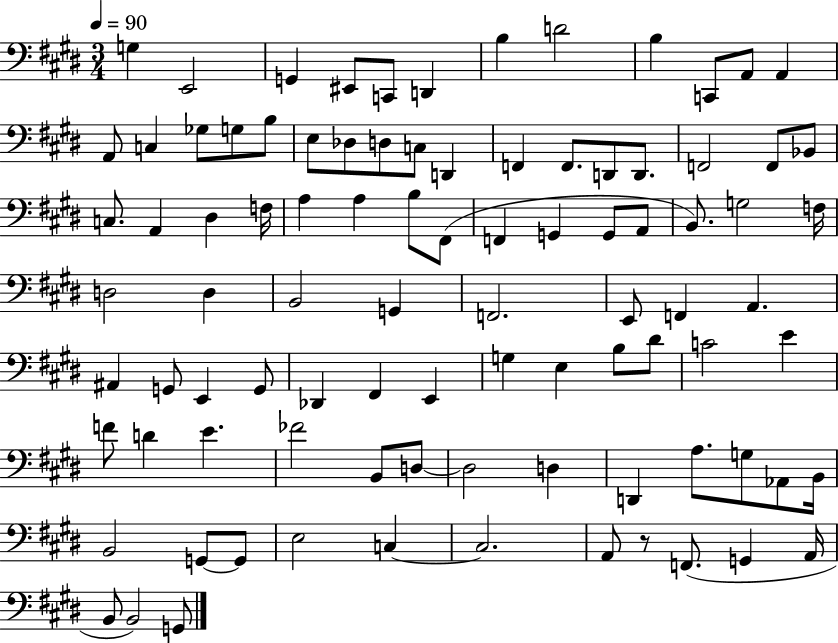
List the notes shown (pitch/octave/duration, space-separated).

G3/q E2/h G2/q E#2/e C2/e D2/q B3/q D4/h B3/q C2/e A2/e A2/q A2/e C3/q Gb3/e G3/e B3/e E3/e Db3/e D3/e C3/e D2/q F2/q F2/e. D2/e D2/e. F2/h F2/e Bb2/e C3/e. A2/q D#3/q F3/s A3/q A3/q B3/e F#2/e F2/q G2/q G2/e A2/e B2/e. G3/h F3/s D3/h D3/q B2/h G2/q F2/h. E2/e F2/q A2/q. A#2/q G2/e E2/q G2/e Db2/q F#2/q E2/q G3/q E3/q B3/e D#4/e C4/h E4/q F4/e D4/q E4/q. Fb4/h B2/e D3/e D3/h D3/q D2/q A3/e. G3/e Ab2/e B2/s B2/h G2/e G2/e E3/h C3/q C3/h. A2/e R/e F2/e. G2/q A2/s B2/e B2/h G2/e